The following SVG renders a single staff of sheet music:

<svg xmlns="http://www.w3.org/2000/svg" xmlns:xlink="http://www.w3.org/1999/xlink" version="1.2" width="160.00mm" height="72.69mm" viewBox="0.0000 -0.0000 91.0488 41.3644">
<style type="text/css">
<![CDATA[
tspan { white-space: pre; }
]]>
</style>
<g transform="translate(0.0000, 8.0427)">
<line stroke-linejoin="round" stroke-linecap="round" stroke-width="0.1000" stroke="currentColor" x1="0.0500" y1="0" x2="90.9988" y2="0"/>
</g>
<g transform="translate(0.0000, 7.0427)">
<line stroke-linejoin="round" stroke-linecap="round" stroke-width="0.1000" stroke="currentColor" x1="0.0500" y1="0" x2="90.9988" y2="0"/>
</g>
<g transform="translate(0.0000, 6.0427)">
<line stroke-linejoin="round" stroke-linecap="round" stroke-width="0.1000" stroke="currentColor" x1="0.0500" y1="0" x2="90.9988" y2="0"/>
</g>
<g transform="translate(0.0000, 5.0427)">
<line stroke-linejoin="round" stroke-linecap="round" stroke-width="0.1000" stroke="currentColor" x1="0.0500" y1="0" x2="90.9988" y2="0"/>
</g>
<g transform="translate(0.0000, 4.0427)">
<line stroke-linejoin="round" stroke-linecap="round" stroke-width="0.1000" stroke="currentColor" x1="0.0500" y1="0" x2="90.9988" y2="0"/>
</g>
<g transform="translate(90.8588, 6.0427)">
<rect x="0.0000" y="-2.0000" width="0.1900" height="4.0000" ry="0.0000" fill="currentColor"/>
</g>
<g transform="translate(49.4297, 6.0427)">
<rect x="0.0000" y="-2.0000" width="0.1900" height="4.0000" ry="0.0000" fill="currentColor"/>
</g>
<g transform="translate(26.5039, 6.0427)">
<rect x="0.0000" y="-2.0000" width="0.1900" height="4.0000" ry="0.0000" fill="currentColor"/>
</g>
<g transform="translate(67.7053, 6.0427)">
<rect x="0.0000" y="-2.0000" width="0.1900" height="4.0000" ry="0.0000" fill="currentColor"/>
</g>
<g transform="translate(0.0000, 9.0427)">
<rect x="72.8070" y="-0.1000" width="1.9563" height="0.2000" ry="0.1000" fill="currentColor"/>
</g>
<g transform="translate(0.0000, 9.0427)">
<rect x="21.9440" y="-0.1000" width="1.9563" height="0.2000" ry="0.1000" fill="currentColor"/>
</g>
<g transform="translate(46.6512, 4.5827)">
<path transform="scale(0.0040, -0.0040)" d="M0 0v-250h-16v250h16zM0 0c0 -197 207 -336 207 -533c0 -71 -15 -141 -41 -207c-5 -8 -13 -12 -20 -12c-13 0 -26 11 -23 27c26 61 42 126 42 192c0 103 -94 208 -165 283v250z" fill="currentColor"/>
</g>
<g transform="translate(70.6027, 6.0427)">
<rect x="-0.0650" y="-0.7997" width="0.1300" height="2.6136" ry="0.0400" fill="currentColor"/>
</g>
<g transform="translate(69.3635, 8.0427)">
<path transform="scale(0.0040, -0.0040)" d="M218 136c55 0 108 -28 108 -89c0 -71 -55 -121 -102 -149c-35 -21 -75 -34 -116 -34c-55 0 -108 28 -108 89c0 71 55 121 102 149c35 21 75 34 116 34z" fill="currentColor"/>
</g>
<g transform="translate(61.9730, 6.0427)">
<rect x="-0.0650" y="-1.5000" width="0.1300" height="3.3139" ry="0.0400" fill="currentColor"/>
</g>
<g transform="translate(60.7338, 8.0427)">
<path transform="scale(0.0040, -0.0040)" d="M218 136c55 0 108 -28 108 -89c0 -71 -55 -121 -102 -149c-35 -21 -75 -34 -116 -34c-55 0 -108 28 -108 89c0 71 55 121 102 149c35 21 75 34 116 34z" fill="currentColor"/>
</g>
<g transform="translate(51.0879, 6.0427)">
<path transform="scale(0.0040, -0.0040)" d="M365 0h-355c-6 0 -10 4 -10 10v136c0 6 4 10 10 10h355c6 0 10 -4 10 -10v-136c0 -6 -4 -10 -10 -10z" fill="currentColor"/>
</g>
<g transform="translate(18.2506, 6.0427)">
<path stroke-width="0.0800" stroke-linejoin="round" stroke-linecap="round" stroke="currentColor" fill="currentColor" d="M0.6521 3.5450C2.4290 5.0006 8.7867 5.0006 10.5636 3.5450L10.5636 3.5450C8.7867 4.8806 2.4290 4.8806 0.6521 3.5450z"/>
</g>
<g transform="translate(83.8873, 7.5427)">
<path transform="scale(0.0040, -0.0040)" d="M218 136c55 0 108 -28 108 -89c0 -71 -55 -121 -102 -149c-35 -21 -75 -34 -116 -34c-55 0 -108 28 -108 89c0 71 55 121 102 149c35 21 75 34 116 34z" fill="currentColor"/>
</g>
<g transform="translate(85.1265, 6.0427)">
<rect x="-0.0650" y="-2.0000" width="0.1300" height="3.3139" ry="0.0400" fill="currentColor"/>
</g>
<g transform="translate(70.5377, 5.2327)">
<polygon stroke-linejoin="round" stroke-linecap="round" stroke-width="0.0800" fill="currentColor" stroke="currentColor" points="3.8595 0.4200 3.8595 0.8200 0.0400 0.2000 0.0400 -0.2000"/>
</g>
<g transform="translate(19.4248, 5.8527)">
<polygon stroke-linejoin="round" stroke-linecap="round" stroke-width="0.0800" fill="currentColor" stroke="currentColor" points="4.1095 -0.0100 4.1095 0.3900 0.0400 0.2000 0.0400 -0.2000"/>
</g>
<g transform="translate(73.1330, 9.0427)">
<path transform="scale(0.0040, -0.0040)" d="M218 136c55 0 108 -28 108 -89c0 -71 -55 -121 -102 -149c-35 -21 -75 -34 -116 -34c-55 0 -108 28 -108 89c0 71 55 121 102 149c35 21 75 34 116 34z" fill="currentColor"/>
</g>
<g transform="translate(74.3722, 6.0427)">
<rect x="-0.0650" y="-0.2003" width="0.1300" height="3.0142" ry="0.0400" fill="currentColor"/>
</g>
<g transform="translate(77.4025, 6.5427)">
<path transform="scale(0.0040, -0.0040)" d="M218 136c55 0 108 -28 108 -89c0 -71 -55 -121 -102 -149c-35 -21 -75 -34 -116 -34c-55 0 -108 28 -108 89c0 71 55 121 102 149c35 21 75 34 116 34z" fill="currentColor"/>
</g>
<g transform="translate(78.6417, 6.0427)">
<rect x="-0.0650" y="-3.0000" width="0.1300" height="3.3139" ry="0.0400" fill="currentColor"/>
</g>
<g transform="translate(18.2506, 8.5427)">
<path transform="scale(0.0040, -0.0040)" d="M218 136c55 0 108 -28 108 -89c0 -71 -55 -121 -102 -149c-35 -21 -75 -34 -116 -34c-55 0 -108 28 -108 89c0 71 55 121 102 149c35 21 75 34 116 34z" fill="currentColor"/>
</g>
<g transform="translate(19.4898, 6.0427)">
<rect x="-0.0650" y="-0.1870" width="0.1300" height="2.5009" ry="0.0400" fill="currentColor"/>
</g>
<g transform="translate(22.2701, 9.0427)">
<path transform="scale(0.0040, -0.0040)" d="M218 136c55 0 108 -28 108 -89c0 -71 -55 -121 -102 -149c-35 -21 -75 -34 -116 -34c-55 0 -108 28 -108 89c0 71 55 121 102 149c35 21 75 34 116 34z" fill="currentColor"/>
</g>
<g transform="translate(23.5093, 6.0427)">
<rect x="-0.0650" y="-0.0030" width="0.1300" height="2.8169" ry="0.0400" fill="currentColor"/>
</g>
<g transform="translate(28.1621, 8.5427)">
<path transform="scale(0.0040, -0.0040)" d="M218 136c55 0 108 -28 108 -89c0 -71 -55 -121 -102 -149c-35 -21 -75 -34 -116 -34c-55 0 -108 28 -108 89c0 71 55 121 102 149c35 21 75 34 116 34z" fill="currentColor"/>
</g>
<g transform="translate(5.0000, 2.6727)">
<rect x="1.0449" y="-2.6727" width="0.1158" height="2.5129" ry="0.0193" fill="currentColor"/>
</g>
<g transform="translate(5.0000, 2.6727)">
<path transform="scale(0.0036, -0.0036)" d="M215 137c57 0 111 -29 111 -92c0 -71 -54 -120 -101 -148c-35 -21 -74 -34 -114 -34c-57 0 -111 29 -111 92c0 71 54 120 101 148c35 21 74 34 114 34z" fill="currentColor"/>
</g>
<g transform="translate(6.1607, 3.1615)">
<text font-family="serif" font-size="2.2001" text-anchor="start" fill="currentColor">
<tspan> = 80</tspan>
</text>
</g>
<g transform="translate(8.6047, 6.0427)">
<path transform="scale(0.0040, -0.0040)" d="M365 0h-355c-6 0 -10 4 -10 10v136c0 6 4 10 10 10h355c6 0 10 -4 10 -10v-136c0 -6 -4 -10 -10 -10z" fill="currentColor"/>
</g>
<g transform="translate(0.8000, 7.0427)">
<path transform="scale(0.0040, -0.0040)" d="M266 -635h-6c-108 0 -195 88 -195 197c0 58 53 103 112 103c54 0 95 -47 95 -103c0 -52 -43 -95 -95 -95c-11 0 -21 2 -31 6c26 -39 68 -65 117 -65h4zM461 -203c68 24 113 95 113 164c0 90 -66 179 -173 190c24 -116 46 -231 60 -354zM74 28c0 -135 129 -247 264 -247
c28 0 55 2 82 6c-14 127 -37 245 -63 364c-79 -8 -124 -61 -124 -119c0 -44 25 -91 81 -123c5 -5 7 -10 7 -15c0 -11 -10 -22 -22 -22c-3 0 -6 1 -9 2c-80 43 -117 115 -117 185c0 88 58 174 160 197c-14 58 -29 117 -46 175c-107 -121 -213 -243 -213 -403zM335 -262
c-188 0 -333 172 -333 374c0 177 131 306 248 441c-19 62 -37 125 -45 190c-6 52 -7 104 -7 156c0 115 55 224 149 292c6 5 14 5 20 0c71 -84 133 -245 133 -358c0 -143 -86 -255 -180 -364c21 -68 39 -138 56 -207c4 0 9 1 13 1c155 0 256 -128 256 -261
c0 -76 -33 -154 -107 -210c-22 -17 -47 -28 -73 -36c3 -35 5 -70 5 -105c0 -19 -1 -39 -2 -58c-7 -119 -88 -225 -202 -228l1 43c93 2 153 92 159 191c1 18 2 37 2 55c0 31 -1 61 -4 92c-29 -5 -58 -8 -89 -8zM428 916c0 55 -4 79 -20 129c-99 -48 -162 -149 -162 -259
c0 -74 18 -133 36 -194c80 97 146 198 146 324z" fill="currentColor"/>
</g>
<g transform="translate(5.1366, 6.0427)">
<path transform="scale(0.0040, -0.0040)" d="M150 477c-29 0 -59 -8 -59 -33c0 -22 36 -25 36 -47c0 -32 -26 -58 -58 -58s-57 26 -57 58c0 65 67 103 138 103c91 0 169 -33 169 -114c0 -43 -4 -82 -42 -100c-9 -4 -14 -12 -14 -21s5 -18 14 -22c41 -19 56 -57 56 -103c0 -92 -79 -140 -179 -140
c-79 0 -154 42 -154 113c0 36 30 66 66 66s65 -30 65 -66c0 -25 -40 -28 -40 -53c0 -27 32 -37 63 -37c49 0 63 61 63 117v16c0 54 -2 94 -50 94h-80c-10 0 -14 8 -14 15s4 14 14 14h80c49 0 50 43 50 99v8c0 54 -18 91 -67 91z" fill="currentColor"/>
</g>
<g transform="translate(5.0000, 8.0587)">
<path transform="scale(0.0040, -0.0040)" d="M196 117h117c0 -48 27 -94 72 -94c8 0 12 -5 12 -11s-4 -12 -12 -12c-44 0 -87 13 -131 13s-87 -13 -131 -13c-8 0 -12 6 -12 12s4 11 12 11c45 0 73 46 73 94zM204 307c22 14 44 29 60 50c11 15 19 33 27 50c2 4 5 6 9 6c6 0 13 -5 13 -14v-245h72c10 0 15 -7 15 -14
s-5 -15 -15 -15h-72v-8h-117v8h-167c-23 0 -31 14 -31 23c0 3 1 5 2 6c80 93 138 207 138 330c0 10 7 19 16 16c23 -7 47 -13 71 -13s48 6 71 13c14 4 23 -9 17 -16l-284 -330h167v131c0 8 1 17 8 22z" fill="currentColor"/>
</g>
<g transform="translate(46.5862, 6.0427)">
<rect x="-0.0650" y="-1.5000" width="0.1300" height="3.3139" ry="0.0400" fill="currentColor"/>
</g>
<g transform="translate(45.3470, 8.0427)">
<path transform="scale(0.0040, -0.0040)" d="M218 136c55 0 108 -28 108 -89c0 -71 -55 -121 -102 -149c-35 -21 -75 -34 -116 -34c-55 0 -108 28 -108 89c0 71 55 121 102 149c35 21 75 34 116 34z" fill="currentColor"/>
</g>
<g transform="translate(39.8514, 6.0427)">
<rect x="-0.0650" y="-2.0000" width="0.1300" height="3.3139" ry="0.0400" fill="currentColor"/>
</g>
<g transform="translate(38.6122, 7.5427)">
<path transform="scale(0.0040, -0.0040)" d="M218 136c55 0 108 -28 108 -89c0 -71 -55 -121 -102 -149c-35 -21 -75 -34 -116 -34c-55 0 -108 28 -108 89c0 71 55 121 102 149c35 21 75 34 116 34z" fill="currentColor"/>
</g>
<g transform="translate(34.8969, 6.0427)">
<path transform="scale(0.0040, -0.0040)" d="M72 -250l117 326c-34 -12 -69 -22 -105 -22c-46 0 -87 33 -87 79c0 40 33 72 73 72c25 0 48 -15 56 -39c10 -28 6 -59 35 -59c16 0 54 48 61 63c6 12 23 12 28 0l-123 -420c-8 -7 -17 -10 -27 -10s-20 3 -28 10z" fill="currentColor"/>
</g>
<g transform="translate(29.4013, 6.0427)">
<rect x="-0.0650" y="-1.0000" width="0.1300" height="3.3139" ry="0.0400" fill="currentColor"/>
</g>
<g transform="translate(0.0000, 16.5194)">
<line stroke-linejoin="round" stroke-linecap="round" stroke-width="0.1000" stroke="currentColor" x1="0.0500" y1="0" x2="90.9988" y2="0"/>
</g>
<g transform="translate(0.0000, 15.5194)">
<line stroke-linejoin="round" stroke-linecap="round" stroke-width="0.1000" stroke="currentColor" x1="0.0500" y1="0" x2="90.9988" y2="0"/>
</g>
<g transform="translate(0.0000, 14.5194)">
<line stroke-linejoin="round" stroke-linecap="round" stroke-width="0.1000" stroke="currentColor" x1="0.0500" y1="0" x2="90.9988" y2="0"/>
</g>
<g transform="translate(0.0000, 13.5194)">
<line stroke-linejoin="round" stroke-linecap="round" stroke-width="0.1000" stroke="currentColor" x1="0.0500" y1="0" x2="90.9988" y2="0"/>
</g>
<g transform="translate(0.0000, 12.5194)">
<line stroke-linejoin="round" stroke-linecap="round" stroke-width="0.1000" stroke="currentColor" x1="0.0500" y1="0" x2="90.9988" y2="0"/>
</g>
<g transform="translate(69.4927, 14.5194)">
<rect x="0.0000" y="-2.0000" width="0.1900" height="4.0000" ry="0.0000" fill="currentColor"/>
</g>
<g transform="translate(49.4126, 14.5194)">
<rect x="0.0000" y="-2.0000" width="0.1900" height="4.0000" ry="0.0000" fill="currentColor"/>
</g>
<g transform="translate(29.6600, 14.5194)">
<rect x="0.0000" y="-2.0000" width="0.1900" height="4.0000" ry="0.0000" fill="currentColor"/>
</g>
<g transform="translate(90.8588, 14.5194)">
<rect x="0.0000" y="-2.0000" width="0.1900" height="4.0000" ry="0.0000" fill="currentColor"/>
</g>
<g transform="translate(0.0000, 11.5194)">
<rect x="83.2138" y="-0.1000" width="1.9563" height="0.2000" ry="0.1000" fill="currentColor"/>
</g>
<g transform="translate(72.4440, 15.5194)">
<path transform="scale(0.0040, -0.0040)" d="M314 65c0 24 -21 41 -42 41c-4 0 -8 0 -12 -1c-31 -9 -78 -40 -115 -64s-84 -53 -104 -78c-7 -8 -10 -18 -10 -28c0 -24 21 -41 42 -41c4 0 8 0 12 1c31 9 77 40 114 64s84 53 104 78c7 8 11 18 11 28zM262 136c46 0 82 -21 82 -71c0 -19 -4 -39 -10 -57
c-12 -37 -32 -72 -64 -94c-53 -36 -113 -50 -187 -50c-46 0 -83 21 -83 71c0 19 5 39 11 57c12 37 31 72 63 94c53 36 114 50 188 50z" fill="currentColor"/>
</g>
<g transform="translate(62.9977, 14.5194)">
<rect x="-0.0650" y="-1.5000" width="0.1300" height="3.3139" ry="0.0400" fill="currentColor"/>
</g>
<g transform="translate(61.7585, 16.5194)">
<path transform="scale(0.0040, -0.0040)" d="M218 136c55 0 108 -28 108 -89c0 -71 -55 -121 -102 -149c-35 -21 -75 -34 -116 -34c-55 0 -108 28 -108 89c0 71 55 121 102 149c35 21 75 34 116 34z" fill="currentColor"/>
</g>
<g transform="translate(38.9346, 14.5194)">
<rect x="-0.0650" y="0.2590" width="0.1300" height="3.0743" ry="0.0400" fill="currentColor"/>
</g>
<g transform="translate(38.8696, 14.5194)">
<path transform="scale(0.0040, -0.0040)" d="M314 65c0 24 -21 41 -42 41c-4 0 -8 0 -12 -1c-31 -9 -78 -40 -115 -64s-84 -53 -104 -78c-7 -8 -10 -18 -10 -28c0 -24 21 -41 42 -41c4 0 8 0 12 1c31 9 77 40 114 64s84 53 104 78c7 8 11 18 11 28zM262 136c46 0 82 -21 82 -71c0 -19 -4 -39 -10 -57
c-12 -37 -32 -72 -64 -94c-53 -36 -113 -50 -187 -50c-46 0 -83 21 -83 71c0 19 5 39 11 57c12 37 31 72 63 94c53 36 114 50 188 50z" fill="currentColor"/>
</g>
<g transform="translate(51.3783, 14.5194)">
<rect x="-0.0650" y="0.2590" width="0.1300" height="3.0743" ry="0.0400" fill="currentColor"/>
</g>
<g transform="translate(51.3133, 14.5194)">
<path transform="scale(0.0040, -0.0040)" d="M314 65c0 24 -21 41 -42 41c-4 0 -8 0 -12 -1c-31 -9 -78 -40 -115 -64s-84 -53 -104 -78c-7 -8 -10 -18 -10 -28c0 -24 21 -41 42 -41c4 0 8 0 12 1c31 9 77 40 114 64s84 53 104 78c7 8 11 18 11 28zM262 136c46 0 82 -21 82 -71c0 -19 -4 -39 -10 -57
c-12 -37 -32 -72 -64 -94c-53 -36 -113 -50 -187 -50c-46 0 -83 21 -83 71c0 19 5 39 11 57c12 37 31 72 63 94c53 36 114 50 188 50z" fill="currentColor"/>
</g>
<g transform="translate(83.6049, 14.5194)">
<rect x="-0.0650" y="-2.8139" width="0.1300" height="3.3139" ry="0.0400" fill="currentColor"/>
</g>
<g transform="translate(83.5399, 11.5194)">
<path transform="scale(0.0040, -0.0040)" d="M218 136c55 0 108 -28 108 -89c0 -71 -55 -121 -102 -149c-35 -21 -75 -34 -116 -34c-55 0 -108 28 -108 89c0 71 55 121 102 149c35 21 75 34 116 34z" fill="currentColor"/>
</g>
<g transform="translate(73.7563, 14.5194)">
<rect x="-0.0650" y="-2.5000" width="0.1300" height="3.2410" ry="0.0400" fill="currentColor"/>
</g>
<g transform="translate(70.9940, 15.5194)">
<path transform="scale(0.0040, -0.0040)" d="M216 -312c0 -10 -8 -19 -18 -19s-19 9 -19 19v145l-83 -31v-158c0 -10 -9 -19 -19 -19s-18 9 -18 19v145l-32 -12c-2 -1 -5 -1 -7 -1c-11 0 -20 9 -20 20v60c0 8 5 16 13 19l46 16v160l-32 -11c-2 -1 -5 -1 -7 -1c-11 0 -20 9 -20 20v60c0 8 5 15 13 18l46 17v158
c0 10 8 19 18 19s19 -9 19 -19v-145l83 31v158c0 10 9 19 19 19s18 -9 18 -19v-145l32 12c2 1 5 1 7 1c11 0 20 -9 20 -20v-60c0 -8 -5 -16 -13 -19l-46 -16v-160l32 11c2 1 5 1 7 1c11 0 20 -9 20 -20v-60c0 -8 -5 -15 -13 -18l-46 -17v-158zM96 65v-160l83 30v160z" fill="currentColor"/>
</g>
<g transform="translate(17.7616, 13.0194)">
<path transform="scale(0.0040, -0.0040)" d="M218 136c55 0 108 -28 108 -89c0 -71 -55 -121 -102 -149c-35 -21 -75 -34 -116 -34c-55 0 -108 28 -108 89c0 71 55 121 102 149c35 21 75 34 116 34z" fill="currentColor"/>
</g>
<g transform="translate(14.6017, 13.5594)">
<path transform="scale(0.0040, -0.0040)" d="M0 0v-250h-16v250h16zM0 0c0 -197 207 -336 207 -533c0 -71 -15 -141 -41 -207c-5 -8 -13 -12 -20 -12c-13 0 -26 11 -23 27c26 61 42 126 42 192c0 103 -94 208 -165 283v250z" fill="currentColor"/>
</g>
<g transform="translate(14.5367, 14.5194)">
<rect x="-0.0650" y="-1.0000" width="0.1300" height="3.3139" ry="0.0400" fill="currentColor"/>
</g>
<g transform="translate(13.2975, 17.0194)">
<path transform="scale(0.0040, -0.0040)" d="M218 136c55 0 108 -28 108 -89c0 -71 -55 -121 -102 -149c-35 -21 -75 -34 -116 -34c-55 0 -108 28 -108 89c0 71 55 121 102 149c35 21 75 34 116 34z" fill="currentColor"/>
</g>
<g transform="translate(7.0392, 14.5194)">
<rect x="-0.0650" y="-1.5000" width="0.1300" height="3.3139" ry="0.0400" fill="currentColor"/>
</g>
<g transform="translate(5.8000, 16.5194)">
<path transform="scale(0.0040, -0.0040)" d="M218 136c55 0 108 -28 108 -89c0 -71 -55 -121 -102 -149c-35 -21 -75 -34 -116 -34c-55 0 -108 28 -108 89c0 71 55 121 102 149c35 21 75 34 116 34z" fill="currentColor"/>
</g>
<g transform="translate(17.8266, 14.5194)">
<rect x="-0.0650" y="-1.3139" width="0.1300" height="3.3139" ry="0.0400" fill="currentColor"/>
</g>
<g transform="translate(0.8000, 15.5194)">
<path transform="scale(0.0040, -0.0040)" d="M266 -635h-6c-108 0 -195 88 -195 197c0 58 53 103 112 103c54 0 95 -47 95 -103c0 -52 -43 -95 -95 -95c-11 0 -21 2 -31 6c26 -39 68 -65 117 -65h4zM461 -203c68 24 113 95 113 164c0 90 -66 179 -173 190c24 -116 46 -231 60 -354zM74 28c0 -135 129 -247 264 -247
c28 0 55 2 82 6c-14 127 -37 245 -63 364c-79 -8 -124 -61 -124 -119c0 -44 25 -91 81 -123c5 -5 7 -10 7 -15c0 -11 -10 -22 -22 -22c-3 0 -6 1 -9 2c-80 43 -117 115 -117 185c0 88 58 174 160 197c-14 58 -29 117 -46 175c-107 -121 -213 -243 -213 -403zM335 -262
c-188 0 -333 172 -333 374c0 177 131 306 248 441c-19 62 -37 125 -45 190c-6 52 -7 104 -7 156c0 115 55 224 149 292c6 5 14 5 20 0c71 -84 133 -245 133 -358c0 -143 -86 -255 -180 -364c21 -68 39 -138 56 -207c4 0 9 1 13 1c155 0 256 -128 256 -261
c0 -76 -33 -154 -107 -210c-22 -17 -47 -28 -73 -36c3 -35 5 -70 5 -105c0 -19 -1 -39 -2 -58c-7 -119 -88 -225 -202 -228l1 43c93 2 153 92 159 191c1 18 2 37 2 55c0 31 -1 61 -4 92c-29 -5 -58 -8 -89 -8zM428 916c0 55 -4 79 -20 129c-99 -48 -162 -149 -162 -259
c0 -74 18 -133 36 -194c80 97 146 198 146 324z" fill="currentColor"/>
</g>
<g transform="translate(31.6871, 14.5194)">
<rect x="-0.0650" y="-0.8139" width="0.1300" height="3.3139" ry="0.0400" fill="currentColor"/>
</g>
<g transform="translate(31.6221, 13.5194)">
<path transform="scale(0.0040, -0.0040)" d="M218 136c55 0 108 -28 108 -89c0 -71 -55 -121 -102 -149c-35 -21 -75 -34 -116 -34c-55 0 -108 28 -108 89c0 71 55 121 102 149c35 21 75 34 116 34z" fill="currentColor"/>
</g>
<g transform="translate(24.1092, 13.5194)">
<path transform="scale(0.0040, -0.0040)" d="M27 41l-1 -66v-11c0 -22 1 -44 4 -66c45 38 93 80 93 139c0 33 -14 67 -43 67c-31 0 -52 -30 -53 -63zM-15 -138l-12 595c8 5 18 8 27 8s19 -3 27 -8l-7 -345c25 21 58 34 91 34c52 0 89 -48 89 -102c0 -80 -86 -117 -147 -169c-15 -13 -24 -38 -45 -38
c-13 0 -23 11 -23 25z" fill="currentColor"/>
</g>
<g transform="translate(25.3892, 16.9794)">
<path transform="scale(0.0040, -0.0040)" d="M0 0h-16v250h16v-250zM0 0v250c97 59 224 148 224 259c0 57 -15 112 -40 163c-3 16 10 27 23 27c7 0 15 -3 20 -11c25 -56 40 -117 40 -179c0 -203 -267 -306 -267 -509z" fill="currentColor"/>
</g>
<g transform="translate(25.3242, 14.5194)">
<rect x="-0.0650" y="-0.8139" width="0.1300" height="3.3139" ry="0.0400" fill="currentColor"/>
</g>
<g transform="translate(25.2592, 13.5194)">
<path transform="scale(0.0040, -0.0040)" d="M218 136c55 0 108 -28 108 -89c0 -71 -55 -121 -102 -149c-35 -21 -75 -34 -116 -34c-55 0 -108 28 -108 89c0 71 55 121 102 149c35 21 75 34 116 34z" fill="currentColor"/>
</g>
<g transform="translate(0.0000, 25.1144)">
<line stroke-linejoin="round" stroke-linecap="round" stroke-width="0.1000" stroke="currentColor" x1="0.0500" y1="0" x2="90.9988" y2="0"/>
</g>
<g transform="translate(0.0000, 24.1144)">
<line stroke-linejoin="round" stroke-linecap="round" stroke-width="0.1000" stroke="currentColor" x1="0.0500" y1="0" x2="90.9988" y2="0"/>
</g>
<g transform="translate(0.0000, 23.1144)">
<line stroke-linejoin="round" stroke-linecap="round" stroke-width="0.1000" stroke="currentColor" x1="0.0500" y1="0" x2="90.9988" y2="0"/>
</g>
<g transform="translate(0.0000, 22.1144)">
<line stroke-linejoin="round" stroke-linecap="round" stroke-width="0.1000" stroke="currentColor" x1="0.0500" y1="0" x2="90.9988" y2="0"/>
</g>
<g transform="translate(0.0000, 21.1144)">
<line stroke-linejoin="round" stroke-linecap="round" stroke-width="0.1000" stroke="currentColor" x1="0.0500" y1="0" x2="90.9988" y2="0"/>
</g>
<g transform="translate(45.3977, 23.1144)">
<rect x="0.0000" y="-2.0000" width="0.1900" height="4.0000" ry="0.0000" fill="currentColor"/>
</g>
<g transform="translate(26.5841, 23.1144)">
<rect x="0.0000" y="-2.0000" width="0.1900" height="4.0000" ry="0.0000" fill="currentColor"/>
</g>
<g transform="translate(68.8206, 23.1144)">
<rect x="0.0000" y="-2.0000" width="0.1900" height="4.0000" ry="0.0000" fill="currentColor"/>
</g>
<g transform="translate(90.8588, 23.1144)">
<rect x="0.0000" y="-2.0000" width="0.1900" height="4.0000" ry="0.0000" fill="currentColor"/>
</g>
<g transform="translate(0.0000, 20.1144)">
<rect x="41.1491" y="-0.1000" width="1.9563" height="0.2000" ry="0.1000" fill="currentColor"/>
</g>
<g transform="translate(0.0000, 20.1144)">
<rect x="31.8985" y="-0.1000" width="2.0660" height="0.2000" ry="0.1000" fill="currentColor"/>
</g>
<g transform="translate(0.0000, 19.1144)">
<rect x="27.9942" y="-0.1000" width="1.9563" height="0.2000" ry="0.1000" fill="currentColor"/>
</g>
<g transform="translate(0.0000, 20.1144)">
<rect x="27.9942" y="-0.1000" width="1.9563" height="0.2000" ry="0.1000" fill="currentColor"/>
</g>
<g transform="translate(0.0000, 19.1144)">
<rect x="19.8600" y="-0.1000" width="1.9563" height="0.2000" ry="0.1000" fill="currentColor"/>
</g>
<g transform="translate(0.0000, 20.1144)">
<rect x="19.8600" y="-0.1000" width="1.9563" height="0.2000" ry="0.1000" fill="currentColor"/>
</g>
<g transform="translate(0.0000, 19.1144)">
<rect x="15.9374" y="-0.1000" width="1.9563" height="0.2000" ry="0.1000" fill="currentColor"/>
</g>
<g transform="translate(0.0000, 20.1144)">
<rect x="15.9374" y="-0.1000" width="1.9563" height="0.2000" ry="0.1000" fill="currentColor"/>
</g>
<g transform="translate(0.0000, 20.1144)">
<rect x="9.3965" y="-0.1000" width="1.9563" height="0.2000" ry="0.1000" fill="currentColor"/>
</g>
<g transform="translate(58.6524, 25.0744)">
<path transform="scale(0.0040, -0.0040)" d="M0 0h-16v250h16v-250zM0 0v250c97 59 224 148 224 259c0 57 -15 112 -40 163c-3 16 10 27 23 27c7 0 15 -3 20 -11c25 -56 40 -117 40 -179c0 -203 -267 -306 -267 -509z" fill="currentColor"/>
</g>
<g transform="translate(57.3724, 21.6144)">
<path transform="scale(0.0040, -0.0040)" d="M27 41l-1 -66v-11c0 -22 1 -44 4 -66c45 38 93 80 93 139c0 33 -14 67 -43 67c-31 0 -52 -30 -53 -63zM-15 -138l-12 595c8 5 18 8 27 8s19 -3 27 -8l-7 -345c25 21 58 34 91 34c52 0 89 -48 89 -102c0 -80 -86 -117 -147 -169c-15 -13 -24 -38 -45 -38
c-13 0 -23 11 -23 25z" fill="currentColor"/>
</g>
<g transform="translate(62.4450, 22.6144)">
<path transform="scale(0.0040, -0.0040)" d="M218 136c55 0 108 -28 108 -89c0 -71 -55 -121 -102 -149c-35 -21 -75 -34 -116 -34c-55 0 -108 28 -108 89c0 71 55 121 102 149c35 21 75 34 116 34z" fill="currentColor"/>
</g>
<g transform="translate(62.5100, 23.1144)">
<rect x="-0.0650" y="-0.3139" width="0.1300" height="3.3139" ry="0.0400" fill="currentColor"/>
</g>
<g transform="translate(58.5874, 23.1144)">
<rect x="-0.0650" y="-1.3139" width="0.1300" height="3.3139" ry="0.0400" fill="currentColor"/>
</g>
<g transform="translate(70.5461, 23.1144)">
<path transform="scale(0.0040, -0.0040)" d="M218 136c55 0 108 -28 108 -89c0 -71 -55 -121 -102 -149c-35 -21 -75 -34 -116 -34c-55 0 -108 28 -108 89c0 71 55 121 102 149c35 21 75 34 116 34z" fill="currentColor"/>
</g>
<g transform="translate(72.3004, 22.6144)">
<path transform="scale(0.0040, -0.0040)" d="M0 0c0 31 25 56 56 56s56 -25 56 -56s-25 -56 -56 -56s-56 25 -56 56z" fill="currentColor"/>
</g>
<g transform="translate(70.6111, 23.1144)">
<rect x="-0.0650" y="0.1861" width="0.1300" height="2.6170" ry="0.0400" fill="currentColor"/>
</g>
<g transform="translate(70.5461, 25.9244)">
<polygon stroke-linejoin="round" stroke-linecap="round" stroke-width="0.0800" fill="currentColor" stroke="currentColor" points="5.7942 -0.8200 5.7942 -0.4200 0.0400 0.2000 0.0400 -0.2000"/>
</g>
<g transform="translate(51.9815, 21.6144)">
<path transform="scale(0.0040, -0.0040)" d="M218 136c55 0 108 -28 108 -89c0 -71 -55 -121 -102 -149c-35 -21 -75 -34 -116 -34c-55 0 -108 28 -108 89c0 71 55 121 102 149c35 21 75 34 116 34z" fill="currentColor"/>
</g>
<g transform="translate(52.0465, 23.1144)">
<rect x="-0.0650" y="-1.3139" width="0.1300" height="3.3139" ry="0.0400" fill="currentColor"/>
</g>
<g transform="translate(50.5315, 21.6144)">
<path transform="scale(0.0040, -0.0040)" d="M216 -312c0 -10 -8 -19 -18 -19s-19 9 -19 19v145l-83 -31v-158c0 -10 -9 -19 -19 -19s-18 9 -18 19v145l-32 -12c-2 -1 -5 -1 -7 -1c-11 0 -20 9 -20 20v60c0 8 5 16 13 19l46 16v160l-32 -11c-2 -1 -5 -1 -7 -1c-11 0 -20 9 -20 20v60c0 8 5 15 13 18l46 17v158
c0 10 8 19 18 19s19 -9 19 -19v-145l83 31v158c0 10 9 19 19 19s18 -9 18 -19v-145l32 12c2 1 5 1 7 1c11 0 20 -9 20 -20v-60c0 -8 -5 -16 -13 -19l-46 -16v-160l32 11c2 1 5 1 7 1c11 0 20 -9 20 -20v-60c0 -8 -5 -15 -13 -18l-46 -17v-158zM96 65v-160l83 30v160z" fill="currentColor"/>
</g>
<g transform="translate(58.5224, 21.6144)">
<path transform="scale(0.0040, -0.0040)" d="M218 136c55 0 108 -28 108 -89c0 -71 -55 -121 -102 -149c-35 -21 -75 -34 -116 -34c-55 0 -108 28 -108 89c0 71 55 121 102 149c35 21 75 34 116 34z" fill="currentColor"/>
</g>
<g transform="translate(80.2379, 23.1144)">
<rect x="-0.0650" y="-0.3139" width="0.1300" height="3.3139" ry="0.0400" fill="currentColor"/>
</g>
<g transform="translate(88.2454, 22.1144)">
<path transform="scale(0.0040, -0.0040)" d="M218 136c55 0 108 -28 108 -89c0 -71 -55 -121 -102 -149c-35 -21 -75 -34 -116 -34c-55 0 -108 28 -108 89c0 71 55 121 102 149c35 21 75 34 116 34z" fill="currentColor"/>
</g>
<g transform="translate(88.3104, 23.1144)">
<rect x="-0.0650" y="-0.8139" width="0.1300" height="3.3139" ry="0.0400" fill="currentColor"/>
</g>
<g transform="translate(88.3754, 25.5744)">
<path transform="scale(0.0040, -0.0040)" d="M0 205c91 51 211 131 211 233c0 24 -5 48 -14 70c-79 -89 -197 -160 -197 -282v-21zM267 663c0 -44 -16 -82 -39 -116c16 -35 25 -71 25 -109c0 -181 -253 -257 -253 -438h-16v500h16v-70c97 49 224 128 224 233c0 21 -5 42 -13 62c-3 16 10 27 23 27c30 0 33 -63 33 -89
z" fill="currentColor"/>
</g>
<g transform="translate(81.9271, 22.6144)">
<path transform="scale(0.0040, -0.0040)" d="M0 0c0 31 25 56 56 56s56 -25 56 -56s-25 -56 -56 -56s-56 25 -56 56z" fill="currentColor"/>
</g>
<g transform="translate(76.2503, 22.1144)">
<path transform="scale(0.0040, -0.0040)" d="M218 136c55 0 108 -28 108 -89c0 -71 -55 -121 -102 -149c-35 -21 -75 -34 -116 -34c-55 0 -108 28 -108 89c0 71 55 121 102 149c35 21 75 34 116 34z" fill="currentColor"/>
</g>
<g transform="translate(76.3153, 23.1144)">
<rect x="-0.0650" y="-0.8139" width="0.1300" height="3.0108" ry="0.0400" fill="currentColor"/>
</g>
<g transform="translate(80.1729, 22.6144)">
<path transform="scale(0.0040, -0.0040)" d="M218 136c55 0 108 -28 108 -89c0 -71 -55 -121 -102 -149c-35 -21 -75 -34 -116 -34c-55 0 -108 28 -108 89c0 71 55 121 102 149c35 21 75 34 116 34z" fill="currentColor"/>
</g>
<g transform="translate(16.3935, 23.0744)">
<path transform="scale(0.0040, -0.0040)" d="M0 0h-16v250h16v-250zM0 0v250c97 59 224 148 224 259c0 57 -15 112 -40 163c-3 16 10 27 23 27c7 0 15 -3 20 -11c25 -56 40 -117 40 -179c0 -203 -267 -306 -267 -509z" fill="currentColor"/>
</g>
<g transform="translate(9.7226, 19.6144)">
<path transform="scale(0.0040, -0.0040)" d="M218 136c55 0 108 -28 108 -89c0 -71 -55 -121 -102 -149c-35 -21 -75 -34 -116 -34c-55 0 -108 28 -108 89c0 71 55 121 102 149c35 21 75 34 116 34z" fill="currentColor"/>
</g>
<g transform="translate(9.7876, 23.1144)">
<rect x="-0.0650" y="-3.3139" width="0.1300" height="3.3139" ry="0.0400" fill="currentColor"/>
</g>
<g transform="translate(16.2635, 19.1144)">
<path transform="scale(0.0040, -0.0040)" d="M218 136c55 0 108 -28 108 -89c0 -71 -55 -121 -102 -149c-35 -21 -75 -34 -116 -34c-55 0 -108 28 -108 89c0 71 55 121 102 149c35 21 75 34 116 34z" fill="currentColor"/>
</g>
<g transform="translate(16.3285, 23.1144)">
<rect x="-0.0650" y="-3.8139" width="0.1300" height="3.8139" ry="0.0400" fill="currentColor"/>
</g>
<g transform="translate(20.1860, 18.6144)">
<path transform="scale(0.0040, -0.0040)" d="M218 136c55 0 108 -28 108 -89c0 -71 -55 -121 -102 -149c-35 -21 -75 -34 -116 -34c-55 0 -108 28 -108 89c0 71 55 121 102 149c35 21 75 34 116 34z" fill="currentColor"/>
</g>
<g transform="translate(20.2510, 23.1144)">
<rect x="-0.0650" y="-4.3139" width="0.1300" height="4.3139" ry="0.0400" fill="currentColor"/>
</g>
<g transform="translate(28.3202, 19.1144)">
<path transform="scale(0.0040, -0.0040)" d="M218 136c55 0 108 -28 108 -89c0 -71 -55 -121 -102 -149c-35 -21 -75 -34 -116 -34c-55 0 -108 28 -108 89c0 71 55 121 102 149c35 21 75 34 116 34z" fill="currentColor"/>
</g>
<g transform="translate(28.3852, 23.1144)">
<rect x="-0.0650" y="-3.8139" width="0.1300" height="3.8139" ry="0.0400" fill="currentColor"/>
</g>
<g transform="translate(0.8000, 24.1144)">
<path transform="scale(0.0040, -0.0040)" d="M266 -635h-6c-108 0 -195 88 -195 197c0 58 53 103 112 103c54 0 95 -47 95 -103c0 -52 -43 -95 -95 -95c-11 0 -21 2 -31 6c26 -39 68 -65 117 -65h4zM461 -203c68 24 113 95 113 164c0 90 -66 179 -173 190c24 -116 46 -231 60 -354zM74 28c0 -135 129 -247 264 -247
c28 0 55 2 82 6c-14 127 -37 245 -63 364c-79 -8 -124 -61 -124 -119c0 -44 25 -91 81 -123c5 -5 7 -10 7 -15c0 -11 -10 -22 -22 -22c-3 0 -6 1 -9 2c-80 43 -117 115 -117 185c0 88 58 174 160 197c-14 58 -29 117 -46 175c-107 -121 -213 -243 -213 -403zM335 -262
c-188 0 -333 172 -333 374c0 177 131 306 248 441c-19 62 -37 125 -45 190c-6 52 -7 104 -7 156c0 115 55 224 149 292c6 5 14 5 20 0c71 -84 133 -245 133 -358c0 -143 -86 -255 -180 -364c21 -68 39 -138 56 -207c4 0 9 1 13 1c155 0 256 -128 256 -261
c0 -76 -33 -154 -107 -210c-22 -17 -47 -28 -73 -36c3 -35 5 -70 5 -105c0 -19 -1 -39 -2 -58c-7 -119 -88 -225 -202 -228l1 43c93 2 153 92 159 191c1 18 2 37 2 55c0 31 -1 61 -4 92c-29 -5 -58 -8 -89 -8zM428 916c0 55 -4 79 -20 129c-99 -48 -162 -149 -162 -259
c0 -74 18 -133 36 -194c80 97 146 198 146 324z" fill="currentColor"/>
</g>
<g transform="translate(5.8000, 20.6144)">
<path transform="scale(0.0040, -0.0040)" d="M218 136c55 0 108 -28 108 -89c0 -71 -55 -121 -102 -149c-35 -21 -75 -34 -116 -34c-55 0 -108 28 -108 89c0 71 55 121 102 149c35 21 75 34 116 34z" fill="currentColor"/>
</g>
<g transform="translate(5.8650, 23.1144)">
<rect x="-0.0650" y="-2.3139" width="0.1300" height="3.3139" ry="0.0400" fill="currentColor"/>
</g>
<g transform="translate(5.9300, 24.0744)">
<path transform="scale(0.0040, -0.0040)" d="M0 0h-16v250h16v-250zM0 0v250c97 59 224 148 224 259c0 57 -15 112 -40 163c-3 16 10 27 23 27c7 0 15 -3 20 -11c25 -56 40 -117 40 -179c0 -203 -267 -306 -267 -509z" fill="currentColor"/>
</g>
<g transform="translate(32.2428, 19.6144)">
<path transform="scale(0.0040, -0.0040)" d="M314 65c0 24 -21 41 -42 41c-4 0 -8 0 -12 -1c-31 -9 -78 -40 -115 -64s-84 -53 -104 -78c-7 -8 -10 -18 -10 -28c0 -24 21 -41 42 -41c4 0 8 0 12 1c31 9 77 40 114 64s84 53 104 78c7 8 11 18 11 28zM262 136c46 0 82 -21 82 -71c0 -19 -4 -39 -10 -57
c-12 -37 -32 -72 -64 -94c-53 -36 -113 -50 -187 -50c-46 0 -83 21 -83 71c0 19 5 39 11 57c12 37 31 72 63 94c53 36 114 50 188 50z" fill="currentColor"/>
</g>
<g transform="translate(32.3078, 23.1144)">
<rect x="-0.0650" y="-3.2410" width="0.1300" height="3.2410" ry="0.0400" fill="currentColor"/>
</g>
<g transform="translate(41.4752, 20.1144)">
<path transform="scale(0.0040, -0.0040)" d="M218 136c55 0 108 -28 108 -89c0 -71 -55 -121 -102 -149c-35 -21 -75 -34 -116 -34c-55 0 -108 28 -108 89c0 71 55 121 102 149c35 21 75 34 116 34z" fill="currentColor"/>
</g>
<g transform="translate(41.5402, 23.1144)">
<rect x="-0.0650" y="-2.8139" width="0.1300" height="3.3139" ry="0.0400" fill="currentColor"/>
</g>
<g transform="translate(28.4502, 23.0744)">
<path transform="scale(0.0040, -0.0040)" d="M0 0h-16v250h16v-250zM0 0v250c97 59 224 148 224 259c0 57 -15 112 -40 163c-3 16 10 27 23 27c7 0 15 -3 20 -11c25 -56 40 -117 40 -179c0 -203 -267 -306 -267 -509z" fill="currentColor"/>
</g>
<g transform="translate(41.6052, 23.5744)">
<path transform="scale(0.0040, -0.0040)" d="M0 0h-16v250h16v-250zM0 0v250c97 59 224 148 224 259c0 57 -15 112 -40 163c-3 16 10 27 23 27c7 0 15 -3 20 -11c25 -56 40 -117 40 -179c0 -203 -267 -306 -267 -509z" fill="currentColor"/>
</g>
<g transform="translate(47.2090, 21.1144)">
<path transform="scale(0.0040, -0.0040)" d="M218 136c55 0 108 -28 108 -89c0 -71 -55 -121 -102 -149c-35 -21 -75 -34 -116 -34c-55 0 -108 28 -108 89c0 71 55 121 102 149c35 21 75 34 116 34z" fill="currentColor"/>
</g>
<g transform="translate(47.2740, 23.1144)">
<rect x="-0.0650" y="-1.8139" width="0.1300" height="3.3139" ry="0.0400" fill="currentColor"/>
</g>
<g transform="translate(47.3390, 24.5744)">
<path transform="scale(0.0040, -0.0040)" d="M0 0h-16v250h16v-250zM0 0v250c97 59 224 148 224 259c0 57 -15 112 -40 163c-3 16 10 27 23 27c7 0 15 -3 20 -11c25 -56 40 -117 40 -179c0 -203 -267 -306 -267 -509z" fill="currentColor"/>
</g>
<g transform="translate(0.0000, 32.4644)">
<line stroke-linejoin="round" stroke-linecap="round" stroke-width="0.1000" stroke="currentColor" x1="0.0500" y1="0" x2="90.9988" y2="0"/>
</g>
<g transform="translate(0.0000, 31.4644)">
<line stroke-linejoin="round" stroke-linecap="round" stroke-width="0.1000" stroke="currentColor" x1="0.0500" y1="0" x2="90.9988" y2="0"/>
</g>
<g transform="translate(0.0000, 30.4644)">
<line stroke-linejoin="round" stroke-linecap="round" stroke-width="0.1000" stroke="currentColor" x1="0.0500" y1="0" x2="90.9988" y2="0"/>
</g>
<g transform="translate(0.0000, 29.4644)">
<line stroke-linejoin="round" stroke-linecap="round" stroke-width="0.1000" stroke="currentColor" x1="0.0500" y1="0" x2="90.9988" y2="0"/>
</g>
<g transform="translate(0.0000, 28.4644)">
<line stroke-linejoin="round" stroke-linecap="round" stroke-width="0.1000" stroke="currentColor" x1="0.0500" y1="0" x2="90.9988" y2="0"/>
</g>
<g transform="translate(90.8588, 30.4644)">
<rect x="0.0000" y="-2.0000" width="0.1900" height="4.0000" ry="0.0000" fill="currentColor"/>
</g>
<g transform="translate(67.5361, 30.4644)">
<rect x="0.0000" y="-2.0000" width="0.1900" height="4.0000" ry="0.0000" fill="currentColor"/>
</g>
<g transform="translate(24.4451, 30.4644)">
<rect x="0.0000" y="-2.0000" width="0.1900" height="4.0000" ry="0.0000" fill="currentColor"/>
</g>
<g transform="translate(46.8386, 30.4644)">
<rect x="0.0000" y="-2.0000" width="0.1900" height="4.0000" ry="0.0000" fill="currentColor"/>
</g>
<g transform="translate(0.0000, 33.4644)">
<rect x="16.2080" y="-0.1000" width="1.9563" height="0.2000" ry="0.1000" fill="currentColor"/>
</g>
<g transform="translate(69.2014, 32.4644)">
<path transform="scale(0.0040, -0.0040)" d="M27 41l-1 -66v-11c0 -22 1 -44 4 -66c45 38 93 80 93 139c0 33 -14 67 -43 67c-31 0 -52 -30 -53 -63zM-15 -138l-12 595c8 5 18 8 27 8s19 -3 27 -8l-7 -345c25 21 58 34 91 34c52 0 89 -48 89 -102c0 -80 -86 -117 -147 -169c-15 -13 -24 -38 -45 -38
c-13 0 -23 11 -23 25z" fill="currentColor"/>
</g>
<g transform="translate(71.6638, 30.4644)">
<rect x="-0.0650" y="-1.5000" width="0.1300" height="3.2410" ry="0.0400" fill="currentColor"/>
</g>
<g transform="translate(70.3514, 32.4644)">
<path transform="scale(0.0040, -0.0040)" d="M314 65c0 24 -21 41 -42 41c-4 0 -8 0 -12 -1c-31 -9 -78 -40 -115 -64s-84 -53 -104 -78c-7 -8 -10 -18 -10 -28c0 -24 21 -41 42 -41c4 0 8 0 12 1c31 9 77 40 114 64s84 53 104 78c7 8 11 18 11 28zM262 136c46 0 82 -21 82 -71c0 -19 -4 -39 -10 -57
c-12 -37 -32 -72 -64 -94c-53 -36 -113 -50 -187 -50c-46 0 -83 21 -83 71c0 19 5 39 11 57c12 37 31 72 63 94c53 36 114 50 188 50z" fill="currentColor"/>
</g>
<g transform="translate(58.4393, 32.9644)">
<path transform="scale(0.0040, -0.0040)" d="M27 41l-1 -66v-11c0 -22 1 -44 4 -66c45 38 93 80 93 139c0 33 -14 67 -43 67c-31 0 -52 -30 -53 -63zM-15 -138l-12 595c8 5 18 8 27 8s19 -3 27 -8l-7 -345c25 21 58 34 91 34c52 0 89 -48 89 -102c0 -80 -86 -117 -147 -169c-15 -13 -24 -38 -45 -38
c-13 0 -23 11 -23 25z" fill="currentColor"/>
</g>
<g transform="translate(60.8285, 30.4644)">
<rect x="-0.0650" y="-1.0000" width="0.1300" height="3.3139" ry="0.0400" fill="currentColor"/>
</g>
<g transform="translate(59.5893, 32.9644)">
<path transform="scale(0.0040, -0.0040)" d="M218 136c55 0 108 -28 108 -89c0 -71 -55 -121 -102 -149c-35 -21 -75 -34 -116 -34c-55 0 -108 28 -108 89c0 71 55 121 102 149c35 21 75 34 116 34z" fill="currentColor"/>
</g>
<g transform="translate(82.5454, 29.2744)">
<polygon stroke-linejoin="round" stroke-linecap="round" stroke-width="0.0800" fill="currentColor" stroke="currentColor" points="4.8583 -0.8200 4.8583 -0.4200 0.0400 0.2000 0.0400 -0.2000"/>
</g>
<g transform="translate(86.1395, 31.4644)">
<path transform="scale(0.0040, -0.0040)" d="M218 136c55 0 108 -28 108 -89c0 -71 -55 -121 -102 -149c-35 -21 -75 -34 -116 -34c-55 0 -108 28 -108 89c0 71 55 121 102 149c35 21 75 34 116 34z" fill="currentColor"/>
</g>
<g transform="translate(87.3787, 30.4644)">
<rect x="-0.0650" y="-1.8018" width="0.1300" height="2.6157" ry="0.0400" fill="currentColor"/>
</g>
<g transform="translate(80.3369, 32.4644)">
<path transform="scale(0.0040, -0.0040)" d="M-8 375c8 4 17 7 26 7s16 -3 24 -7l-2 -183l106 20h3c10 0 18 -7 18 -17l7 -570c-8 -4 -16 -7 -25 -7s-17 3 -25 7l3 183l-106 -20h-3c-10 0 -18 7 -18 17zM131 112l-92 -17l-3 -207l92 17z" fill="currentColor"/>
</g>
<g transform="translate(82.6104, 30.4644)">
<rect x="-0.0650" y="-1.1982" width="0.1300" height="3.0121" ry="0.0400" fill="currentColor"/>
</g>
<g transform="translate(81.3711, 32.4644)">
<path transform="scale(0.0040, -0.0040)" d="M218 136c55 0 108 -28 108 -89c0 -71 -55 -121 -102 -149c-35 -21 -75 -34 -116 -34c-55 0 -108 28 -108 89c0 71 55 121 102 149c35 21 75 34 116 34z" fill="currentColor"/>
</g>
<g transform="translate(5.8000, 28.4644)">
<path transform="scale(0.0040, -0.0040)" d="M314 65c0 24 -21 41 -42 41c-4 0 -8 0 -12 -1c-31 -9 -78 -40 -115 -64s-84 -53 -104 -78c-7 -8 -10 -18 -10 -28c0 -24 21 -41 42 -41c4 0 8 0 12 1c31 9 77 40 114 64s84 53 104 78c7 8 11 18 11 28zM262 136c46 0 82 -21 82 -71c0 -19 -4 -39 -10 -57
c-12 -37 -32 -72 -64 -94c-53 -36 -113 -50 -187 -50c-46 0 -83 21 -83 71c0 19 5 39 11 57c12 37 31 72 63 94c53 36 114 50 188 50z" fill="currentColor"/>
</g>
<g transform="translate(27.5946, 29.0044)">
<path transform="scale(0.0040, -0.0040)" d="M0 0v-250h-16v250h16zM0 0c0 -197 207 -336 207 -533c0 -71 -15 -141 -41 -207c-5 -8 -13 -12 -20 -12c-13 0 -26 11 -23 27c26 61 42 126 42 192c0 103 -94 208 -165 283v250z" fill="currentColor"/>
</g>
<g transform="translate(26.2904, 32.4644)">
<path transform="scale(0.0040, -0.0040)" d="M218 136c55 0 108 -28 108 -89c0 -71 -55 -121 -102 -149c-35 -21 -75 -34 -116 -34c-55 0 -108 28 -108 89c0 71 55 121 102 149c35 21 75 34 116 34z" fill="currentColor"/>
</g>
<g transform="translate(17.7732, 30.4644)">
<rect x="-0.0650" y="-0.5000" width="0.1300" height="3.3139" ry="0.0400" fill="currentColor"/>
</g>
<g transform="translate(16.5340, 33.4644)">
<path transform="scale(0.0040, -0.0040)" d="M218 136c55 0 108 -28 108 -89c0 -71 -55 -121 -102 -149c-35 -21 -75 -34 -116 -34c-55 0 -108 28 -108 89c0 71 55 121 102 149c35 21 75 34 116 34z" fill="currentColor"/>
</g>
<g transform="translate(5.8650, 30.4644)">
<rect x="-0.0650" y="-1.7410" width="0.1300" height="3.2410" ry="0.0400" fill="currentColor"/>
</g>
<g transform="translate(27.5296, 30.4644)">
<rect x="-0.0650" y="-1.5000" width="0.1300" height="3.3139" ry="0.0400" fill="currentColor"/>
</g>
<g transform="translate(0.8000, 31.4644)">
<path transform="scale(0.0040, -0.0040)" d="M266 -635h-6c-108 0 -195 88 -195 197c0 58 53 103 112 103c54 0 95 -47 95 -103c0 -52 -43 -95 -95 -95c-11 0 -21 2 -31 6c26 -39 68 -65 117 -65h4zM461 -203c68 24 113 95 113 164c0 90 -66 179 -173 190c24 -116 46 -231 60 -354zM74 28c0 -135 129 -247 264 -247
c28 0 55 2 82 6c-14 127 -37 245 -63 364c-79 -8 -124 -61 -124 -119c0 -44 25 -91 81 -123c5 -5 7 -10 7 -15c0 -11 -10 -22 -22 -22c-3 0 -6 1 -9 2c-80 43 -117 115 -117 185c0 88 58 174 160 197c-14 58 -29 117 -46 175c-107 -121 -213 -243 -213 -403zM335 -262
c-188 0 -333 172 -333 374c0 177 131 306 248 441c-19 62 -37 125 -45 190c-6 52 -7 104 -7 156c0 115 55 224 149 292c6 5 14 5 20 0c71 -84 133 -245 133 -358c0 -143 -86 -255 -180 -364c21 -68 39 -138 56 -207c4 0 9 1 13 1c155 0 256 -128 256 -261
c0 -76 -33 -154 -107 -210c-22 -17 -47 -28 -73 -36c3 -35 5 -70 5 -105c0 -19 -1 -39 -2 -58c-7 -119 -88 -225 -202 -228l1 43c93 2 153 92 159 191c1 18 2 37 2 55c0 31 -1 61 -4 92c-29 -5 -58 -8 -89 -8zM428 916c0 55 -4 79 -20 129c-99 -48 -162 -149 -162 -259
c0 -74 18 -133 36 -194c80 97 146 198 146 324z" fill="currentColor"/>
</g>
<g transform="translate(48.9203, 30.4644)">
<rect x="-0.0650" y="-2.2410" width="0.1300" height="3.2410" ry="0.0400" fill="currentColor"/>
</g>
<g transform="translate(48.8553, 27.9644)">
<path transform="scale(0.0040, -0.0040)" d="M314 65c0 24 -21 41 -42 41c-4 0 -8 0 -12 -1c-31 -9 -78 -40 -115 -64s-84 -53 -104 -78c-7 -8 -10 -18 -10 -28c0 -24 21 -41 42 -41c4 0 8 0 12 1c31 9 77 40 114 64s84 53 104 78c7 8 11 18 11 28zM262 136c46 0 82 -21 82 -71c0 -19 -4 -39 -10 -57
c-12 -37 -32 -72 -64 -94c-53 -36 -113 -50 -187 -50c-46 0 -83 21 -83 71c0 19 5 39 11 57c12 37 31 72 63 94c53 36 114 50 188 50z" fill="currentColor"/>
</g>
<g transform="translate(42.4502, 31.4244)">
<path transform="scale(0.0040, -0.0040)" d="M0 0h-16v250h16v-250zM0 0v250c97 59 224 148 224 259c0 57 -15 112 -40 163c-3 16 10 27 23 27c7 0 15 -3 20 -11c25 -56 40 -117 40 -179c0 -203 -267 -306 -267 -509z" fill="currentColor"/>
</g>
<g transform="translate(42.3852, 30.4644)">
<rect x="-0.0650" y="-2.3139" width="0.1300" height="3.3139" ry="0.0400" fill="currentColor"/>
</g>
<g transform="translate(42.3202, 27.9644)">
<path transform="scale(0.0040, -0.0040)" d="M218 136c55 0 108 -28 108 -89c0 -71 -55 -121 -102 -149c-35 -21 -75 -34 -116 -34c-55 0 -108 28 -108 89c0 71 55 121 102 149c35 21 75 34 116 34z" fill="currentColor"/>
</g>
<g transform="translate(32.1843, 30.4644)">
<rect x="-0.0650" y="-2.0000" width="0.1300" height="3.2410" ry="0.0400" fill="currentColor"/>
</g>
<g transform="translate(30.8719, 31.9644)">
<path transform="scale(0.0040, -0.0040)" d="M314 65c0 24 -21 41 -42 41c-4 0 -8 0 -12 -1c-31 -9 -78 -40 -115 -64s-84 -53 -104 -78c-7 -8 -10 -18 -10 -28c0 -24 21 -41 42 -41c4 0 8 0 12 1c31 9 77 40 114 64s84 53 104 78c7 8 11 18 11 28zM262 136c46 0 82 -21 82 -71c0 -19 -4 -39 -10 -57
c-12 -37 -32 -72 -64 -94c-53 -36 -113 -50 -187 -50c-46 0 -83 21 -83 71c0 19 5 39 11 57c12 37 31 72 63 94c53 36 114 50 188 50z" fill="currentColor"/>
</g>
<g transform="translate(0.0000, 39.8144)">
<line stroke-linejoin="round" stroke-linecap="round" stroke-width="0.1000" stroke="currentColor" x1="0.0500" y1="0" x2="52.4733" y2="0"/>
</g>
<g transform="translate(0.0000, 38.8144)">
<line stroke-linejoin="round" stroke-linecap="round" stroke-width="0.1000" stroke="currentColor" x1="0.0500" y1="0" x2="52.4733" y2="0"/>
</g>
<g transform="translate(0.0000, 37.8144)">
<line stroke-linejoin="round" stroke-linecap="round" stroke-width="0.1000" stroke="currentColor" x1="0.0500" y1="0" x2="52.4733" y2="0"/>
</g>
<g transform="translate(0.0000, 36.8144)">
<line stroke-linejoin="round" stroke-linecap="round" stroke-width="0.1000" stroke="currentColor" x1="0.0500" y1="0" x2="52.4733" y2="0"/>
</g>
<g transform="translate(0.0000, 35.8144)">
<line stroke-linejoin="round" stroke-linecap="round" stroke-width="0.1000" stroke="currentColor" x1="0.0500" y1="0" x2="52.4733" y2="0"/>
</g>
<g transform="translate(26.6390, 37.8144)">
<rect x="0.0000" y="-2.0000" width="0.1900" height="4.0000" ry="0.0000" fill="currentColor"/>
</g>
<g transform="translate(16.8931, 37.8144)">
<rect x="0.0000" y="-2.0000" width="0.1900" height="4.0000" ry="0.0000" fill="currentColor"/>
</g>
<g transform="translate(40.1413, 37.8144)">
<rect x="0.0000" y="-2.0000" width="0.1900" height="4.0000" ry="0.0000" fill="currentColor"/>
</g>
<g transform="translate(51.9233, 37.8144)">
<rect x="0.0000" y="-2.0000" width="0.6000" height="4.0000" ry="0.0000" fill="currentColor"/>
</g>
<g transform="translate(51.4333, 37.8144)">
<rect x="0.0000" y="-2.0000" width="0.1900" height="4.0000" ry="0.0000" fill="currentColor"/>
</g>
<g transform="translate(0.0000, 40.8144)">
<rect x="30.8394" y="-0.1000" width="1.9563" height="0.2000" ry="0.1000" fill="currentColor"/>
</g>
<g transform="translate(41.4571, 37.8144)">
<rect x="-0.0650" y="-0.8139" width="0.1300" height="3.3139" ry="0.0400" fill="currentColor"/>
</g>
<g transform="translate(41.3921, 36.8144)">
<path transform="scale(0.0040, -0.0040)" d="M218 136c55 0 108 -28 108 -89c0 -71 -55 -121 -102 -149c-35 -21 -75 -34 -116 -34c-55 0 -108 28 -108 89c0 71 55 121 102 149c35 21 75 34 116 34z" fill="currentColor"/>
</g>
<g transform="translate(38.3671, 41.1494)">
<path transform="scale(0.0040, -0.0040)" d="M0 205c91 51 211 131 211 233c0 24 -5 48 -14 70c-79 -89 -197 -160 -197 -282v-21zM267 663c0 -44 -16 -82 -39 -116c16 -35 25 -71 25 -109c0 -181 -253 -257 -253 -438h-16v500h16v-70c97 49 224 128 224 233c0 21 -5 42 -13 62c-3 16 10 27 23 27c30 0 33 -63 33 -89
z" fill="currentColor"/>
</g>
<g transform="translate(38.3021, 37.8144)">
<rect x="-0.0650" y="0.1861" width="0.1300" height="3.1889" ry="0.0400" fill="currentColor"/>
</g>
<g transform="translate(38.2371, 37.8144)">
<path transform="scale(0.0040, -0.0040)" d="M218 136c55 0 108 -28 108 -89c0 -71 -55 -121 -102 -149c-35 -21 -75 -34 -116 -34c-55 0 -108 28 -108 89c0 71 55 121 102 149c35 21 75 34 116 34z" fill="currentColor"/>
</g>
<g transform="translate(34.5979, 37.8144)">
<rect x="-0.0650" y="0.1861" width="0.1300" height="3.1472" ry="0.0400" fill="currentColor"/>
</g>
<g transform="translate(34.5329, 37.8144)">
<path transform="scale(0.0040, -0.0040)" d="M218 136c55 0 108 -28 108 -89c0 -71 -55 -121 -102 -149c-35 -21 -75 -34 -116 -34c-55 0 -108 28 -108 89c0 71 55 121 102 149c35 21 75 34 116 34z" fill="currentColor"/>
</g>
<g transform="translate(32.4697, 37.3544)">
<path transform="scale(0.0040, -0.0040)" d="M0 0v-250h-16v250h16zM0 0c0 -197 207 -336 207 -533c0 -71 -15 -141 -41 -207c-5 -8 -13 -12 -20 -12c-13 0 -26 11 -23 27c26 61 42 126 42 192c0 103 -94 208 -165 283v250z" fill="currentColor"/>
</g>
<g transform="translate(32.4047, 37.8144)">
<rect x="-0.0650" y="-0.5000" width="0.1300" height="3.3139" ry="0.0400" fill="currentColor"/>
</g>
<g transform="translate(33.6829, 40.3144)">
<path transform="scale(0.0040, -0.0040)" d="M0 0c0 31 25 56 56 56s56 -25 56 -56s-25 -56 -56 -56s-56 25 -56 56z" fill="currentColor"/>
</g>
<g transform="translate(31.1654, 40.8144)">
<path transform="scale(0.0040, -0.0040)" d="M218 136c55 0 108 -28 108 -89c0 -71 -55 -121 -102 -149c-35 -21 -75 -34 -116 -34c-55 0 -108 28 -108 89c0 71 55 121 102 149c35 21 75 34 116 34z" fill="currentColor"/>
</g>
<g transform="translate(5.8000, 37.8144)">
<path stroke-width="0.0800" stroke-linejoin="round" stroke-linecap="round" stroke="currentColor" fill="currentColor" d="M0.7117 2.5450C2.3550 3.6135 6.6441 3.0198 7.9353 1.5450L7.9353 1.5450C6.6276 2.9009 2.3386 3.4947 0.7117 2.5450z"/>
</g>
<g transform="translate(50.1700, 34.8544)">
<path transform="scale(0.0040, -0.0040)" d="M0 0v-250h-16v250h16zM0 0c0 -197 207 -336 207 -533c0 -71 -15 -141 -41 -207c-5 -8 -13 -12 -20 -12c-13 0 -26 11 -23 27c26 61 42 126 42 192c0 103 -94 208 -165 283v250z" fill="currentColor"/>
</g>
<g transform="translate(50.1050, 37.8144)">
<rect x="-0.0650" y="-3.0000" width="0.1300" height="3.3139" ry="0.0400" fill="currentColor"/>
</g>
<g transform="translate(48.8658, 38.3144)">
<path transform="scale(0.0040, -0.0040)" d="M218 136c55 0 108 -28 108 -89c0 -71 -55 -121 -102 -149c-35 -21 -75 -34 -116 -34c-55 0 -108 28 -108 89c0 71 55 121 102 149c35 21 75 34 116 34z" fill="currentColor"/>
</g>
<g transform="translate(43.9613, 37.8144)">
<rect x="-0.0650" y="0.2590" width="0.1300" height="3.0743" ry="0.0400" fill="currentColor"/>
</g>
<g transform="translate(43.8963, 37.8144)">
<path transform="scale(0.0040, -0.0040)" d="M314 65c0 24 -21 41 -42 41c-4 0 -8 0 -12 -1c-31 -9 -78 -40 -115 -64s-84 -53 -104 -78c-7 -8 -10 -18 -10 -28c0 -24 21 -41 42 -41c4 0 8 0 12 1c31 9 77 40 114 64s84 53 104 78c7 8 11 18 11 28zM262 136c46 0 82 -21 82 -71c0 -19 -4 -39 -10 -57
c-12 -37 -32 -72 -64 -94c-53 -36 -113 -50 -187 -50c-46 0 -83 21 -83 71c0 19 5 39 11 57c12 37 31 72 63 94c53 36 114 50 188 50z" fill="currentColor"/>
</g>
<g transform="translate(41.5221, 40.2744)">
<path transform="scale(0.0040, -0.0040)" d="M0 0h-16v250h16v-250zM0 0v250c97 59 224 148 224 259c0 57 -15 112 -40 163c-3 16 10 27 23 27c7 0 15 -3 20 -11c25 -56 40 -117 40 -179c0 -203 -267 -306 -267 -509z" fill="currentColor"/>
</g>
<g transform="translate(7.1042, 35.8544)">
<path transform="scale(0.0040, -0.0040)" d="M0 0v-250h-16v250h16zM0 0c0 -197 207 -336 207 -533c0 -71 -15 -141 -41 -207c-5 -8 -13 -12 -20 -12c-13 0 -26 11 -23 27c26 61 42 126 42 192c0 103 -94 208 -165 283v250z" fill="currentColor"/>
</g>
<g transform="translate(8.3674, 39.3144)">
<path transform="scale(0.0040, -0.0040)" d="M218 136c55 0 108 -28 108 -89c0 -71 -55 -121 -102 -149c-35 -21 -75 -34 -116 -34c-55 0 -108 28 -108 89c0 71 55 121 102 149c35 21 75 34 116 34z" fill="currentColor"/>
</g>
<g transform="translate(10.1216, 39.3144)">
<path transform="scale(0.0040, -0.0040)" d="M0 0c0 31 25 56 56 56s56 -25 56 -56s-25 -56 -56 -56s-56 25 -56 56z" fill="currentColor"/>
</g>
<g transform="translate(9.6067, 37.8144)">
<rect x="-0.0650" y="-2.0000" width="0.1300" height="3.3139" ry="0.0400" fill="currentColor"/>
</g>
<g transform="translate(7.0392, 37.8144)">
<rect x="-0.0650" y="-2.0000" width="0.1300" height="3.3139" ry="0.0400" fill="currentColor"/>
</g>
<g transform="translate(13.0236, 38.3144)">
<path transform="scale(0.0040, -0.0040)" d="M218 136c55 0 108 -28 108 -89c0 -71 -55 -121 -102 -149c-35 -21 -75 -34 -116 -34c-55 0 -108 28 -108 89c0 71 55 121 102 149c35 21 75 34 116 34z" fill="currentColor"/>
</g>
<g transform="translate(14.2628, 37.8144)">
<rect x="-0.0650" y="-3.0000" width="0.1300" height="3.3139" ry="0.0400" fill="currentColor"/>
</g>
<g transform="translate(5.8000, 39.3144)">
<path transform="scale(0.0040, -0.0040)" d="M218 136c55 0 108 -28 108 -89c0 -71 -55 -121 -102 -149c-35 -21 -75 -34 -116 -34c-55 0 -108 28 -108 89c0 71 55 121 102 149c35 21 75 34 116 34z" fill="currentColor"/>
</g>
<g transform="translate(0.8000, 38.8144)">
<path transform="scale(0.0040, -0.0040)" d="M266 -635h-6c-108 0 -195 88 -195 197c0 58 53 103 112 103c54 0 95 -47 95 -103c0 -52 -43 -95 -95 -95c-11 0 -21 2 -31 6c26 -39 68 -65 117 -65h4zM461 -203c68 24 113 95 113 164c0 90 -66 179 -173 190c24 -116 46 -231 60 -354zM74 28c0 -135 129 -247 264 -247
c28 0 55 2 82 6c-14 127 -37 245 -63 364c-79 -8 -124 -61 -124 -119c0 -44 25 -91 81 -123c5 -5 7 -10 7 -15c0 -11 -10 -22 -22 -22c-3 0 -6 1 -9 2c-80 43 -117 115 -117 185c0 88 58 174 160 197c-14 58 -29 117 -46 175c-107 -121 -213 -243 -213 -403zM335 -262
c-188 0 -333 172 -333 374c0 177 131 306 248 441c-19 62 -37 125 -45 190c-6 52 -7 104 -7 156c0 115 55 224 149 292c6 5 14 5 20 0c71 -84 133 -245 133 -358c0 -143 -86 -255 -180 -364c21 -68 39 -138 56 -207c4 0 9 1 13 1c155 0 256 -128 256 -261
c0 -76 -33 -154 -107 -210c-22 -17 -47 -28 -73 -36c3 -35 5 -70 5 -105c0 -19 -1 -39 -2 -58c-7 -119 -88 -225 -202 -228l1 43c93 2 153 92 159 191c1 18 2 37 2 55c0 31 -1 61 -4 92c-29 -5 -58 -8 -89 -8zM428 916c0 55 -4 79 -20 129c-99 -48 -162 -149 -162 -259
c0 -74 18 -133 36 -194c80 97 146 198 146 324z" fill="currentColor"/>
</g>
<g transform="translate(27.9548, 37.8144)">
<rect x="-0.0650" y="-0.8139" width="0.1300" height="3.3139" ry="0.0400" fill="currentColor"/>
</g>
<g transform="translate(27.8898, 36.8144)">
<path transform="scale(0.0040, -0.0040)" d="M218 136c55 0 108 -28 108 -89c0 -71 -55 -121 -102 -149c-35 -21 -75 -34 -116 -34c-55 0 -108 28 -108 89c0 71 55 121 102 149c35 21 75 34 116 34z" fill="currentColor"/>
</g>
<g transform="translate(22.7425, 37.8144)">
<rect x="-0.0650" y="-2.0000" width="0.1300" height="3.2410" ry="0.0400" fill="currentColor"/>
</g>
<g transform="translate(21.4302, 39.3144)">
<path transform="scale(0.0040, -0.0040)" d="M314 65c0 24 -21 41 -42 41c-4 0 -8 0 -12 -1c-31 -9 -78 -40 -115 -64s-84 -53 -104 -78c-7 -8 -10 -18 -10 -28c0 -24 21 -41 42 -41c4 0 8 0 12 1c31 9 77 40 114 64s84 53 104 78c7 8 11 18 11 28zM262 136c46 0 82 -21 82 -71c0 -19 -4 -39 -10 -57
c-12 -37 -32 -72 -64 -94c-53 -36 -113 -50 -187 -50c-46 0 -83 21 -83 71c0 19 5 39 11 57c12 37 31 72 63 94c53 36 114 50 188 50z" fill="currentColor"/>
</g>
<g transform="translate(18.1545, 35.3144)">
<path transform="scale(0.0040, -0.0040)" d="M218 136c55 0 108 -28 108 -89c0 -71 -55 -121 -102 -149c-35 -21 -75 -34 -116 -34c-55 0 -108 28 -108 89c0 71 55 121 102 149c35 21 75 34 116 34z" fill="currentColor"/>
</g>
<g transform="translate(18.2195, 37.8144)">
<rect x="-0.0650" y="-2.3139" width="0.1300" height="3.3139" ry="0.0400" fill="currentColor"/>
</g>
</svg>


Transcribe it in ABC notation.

X:1
T:
M:3/4
L:1/8
Q:1/4=80
K:C
z4 (D C | D2) z F2 E | z4 E2 | E C A2 F2 |
E2 D e2 _d | d2 B4 | B4 E2 | ^G4 a2 |
g b2 c' d'2 | c' b4 a | f ^e2 _e c2 | B3/2 d c3 d/2 |
f4 C2 | E F4 g | g4 _D2 | _E4 =E G |
(F F3 A2) | g2 F4 | d2 C3/2 B2 B/2 | d B4 A |]